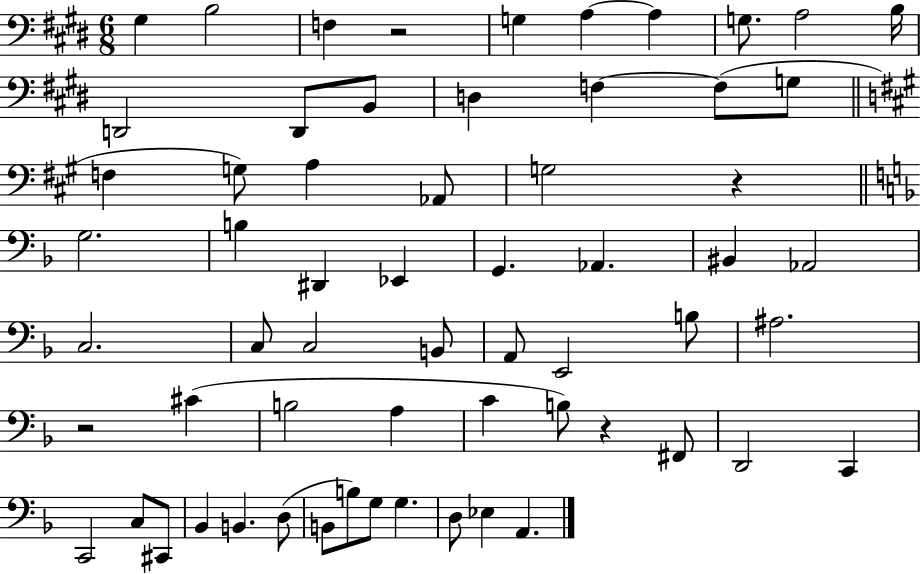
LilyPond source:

{
  \clef bass
  \numericTimeSignature
  \time 6/8
  \key e \major
  gis4 b2 | f4 r2 | g4 a4~ a4 | g8. a2 b16 | \break d,2 d,8 b,8 | d4 f4~ f8( g8 | \bar "||" \break \key a \major f4 g8) a4 aes,8 | g2 r4 | \bar "||" \break \key d \minor g2. | b4 dis,4 ees,4 | g,4. aes,4. | bis,4 aes,2 | \break c2. | c8 c2 b,8 | a,8 e,2 b8 | ais2. | \break r2 cis'4( | b2 a4 | c'4 b8) r4 fis,8 | d,2 c,4 | \break c,2 c8 cis,8 | bes,4 b,4. d8( | b,8 b8) g8 g4. | d8 ees4 a,4. | \break \bar "|."
}